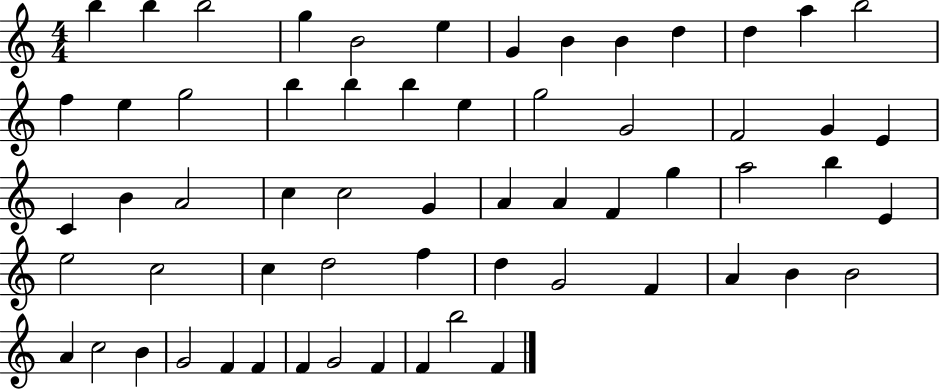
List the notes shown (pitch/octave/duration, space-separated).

B5/q B5/q B5/h G5/q B4/h E5/q G4/q B4/q B4/q D5/q D5/q A5/q B5/h F5/q E5/q G5/h B5/q B5/q B5/q E5/q G5/h G4/h F4/h G4/q E4/q C4/q B4/q A4/h C5/q C5/h G4/q A4/q A4/q F4/q G5/q A5/h B5/q E4/q E5/h C5/h C5/q D5/h F5/q D5/q G4/h F4/q A4/q B4/q B4/h A4/q C5/h B4/q G4/h F4/q F4/q F4/q G4/h F4/q F4/q B5/h F4/q